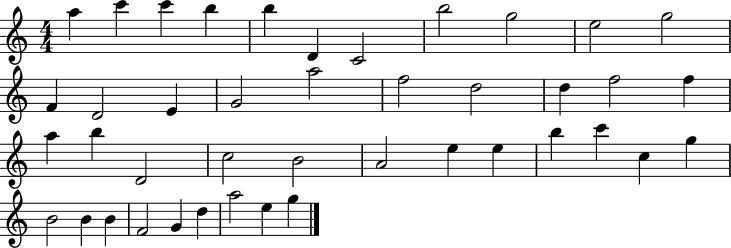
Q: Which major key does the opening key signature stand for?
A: C major